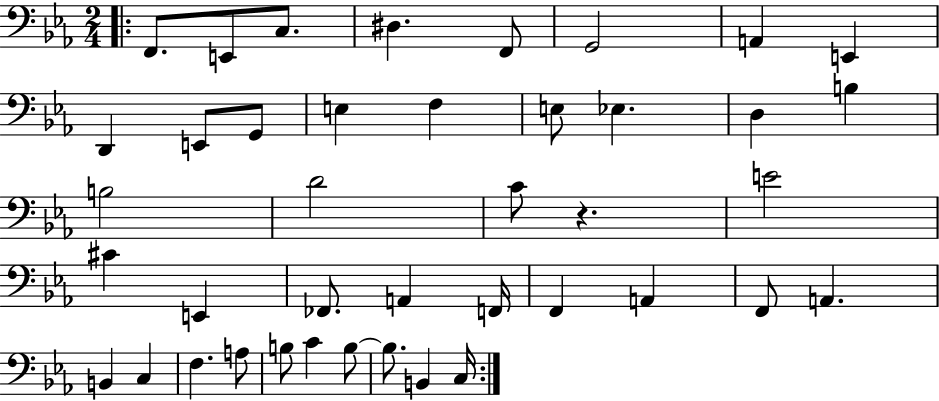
F2/e. E2/e C3/e. D#3/q. F2/e G2/h A2/q E2/q D2/q E2/e G2/e E3/q F3/q E3/e Eb3/q. D3/q B3/q B3/h D4/h C4/e R/q. E4/h C#4/q E2/q Fb2/e. A2/q F2/s F2/q A2/q F2/e A2/q. B2/q C3/q F3/q. A3/e B3/e C4/q B3/e B3/e. B2/q C3/s